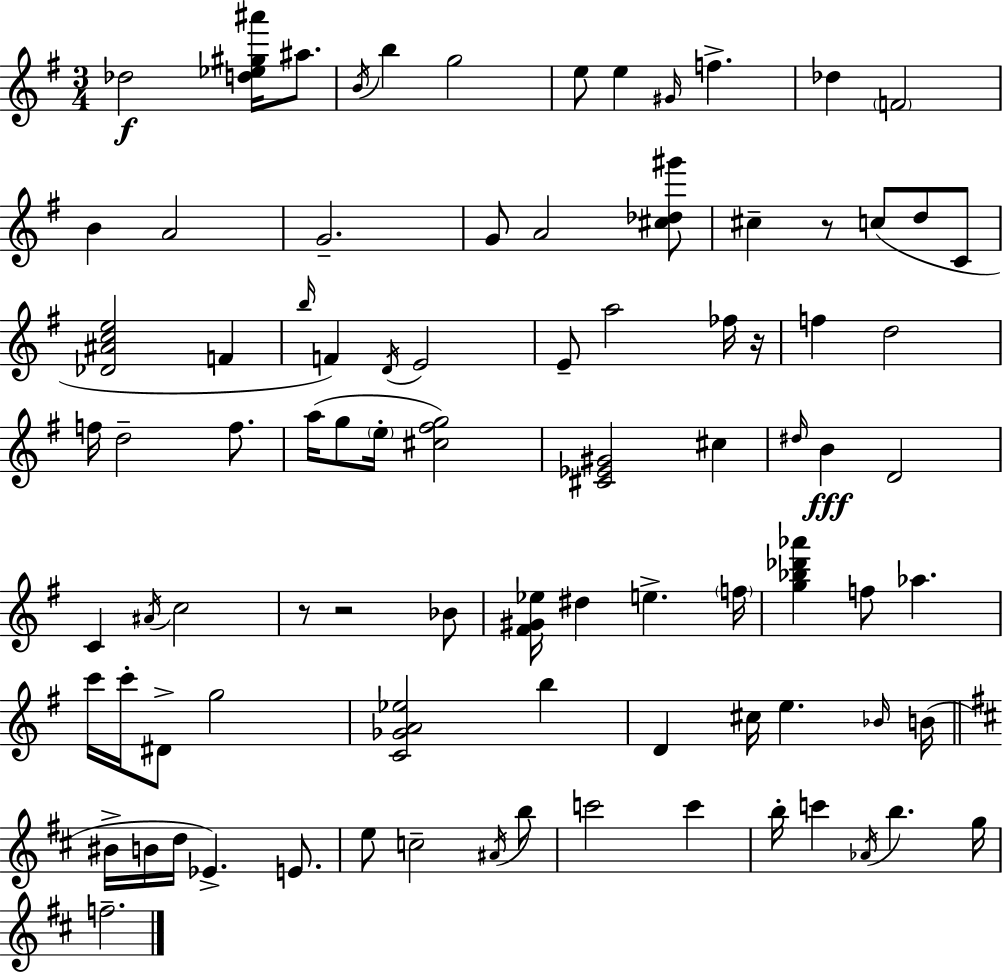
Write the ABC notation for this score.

X:1
T:
M:3/4
L:1/8
K:G
!f!_d4 [=d_e^g^a']/2 ^a3/2 | {/B/2} b2 g4 | e e2 {^G/2} !accent!=f3 | _d2 =F4 |
B2 A4 | !tenuto!G6 | G A4 [^c_d^g'] | !tenuto!^c2 z (=c d =C |
[_D^Ace]4 =F2 | {b/2} =F2) {/D/2} E4 | !tenuto!E a4 _f/2 z/2 | =f2 d4 |
=f/2 !tenuto!d4 =f3/2 | (a/2 g .e/2 [^cfg]4) | [^C_E^G]4 ^c2 | {^d/2} !fff!B2 =D4 |
C2 {/^A/2} c4 | z z4 _B | [F^G_e]/2 ^d2 !accent!=e3 =f/2 | [g_b_d'_a']2 =f _a3 |
c'/2 .c'/2 !accent!^D g4 | [C_GA_e]4 b2 | D2 ^c/2 e3 {_B/2} (=B/2 ||
K:D
!accent!^B/2 =B/2 d/2 !accent!_E3) =E3/2 | e !tenuto!=c4 {/^A/2} b | =c'4 =c'2 | .b/2 =c'2 {/_A/2} b3 g/2 |
!tenuto!=f6 |]